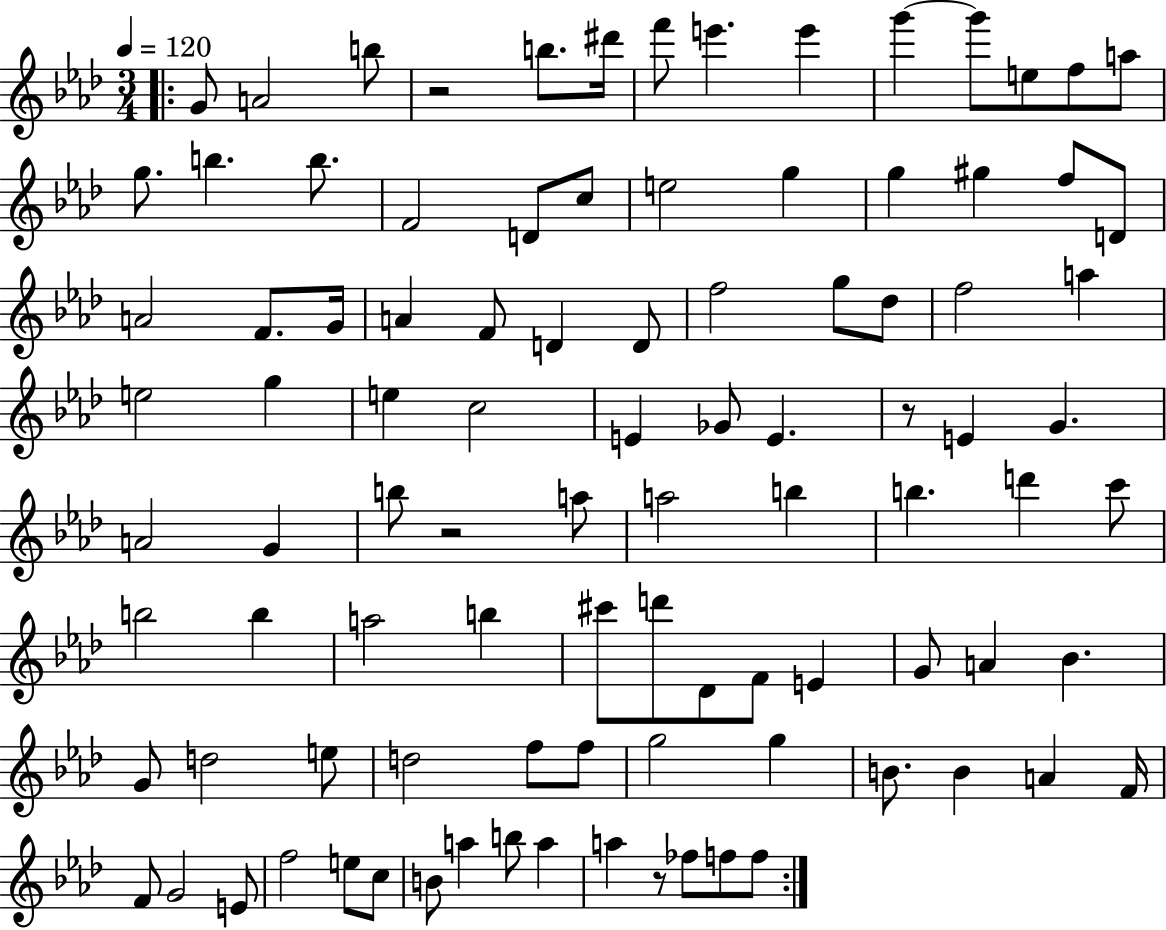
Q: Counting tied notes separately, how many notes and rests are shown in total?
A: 97